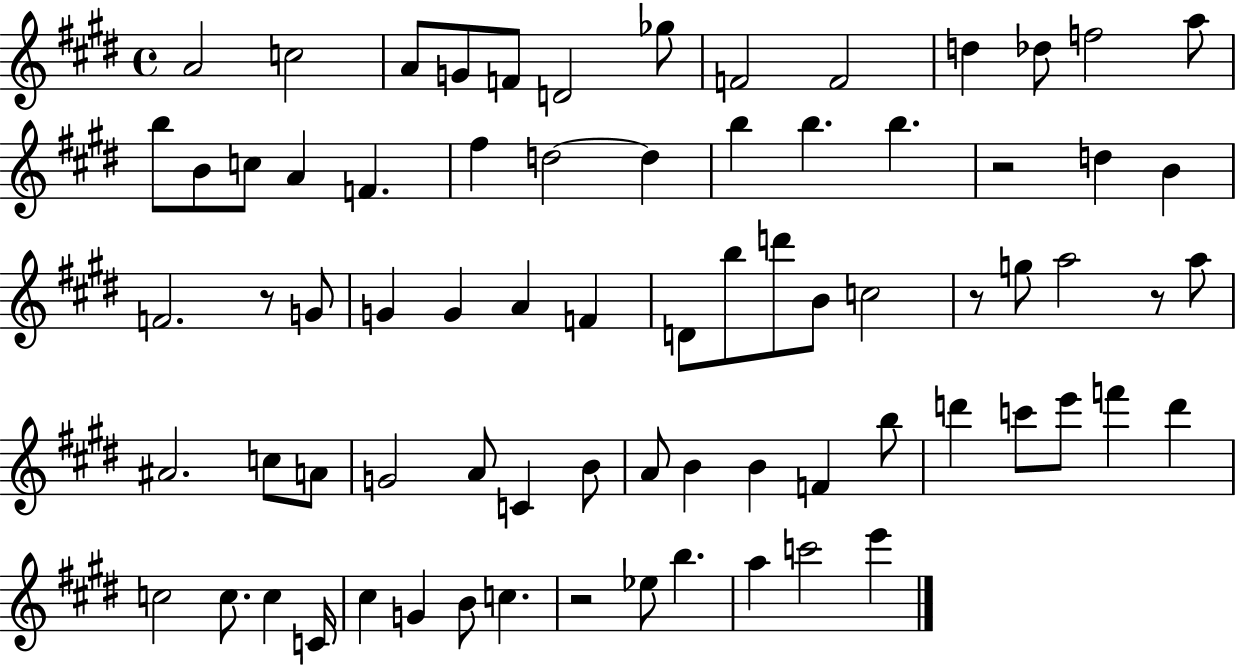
{
  \clef treble
  \time 4/4
  \defaultTimeSignature
  \key e \major
  a'2 c''2 | a'8 g'8 f'8 d'2 ges''8 | f'2 f'2 | d''4 des''8 f''2 a''8 | \break b''8 b'8 c''8 a'4 f'4. | fis''4 d''2~ d''4 | b''4 b''4. b''4. | r2 d''4 b'4 | \break f'2. r8 g'8 | g'4 g'4 a'4 f'4 | d'8 b''8 d'''8 b'8 c''2 | r8 g''8 a''2 r8 a''8 | \break ais'2. c''8 a'8 | g'2 a'8 c'4 b'8 | a'8 b'4 b'4 f'4 b''8 | d'''4 c'''8 e'''8 f'''4 d'''4 | \break c''2 c''8. c''4 c'16 | cis''4 g'4 b'8 c''4. | r2 ees''8 b''4. | a''4 c'''2 e'''4 | \break \bar "|."
}